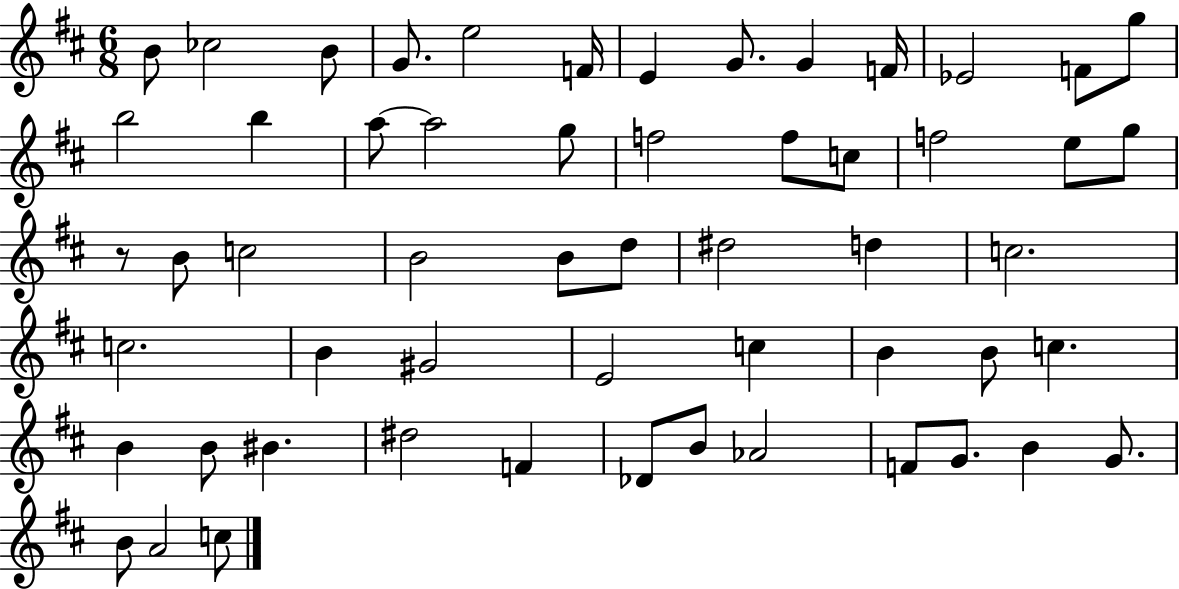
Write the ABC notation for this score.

X:1
T:
M:6/8
L:1/8
K:D
B _c4 B | G3/2 e4 =F/2 | E2 G3/2 G2 =F/2 | _E4 =F g |
b4 b2 | a- a4 g | =f4 =f =c | =f4 e g |
z B =c4 | B4 B d | ^d4 =d2 | =c6 |
=c6 | B2 ^G4 | E4 =c2 | B2 B =c3 |
B2 B ^B3 | ^d4 =F2 | _D B _A4 | =F G3/2 B2 G3/2 |
B A4 =c |]